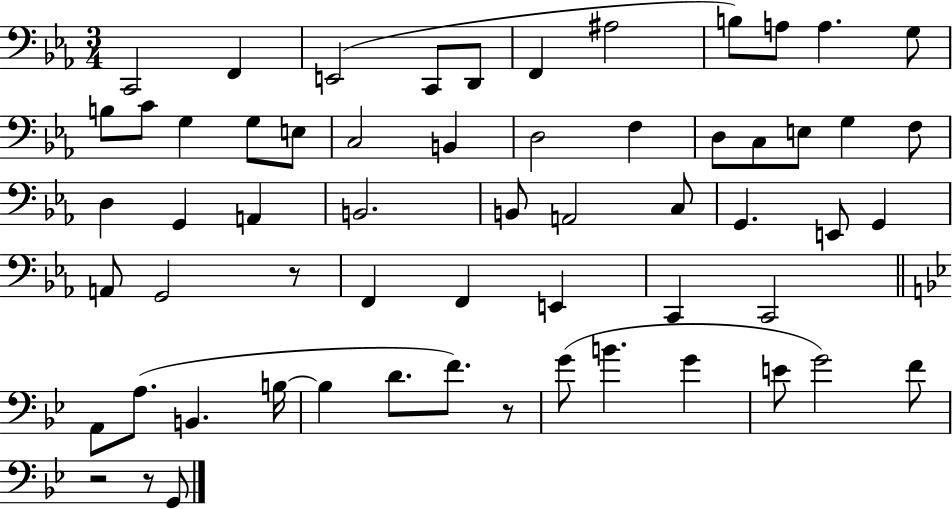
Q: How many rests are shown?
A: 4